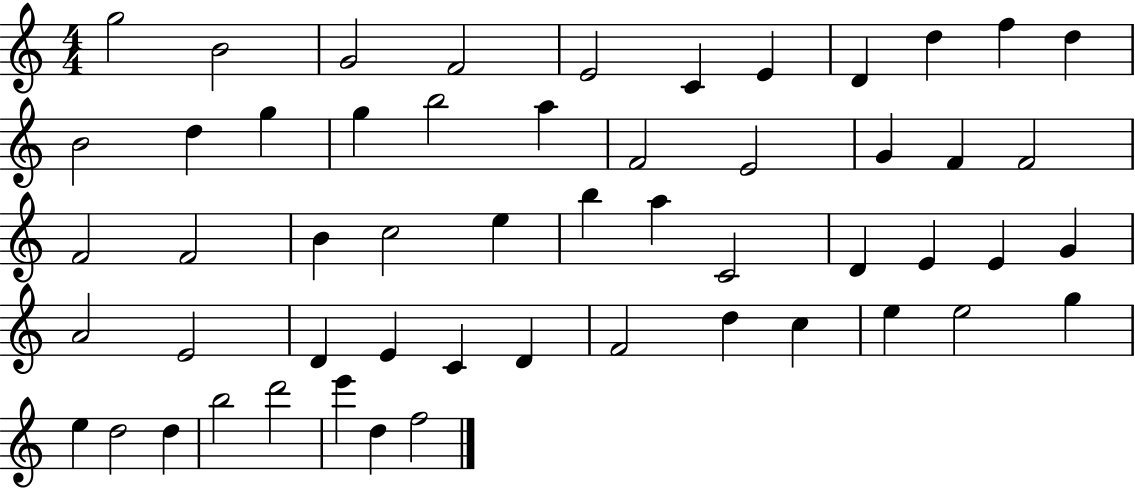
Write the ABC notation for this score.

X:1
T:
M:4/4
L:1/8
K:C
g4 B4 | G4 F4 | E4 C2 E2 | D2 d2 f2 d2 |
B4 d2 g2 | g2 b4 a2 | F4 E4 | G2 F2 F4 |
F4 F4 | B2 c4 e2 | b2 a2 C4 | D2 E2 E2 G2 |
A4 E4 | D2 E2 C2 D2 | F4 d2 c2 | e2 e4 g2 |
e2 d4 d2 | b4 d'4 | e'2 d2 f4 |]